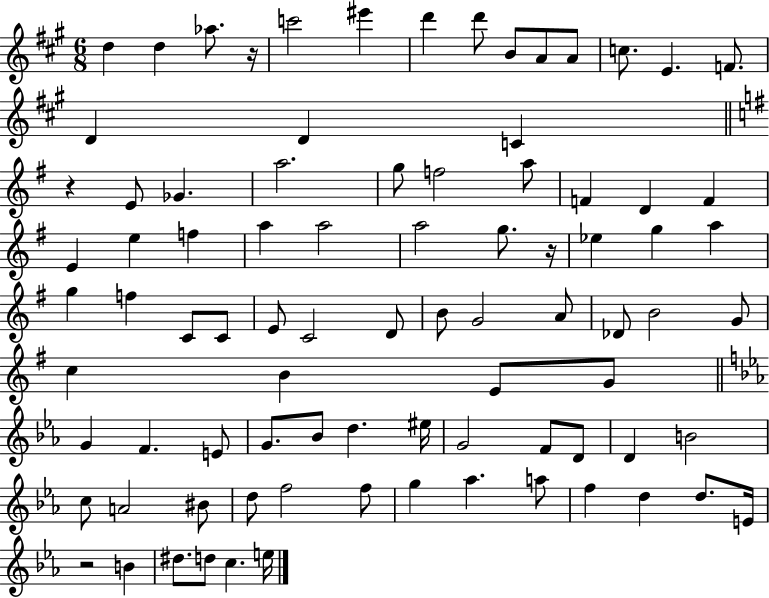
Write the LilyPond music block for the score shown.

{
  \clef treble
  \numericTimeSignature
  \time 6/8
  \key a \major
  d''4 d''4 aes''8. r16 | c'''2 eis'''4 | d'''4 d'''8 b'8 a'8 a'8 | c''8. e'4. f'8. | \break d'4 d'4 c'4 | \bar "||" \break \key g \major r4 e'8 ges'4. | a''2. | g''8 f''2 a''8 | f'4 d'4 f'4 | \break e'4 e''4 f''4 | a''4 a''2 | a''2 g''8. r16 | ees''4 g''4 a''4 | \break g''4 f''4 c'8 c'8 | e'8 c'2 d'8 | b'8 g'2 a'8 | des'8 b'2 g'8 | \break c''4 b'4 e'8 g'8 | \bar "||" \break \key c \minor g'4 f'4. e'8 | g'8. bes'8 d''4. eis''16 | g'2 f'8 d'8 | d'4 b'2 | \break c''8 a'2 bis'8 | d''8 f''2 f''8 | g''4 aes''4. a''8 | f''4 d''4 d''8. e'16 | \break r2 b'4 | dis''8. d''8 c''4. e''16 | \bar "|."
}